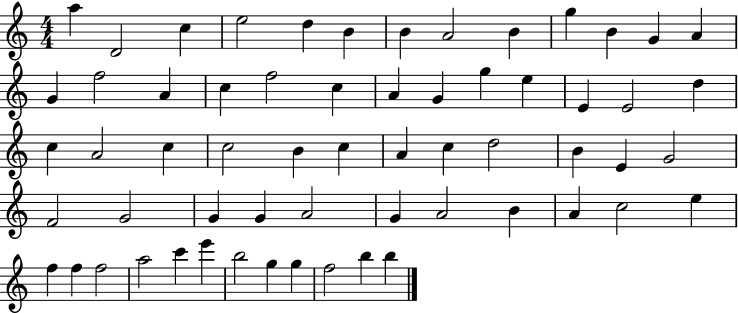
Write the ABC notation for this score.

X:1
T:
M:4/4
L:1/8
K:C
a2 D4 c2 | e4 d2 B2 | B2 A4 B2 | g2 B2 G2 A2 |
G2 f4 A2 | c2 f4 c2 | A2 G2 g2 e2 | E2 E4 d2 |
c2 A4 c2 | c4 B2 c2 | A2 c2 d4 | B2 E2 G4 |
F4 G4 | G2 G2 A4 | G2 A4 B2 | A2 c4 e2 |
f2 f2 f4 | a4 c'2 e'2 | b4 g2 g2 | f4 b2 b2 |]